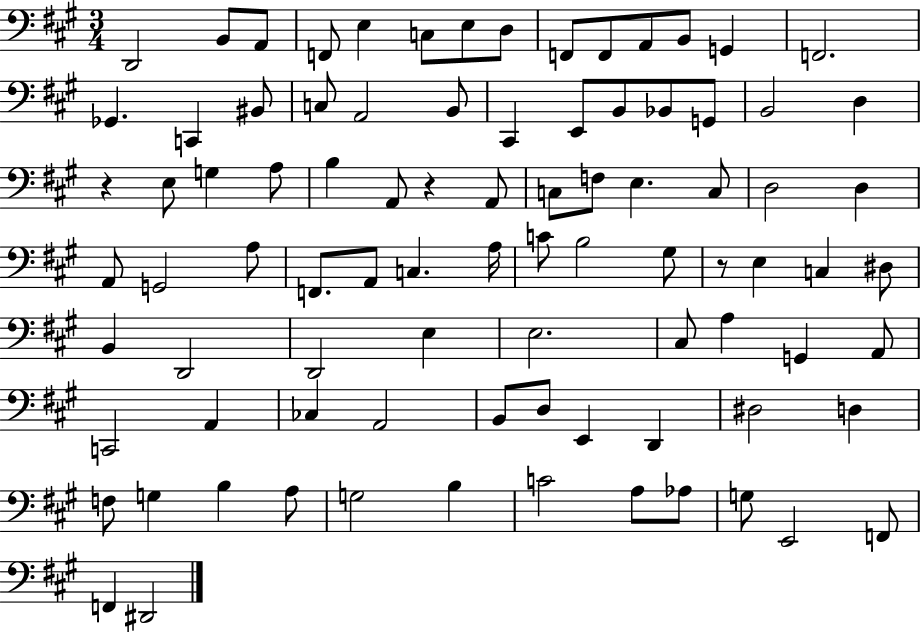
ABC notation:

X:1
T:
M:3/4
L:1/8
K:A clef=bass
D,,4 B,, A,, | =F,, E,2 =C, E, D, | =F,, =F,, A,, B,, =G,,2 | =F,,6 |
_G,,3 =C,,2 ^B,, | =C, A,,4 B,, | C,,2 E,, B,, _B,, =G,, | B,,4 D,2 |
z2 E, =G,2 A, | B,2 A,, z2 A,, | =C, =F, E,3 =C, | D,4 D,2 |
A,, =G,,4 A, | =F,,3/2 A,, =C,3 A,/2 | =C B,4 G, | z E,2 =C,2 ^D, |
B,,2 D,,4 | D,,4 E,2 | E,6 | C, A,2 =G,,2 A,, |
=C,,4 A,,2 | _C,2 A,,4 | B,, D, E,,2 D,,2 | ^D,4 =D,2 |
=F, =G,2 B,2 A, | =G,4 B,2 | =C4 A, _A, | =G, E,,4 =F,, |
=F,,2 ^D,,4 |]